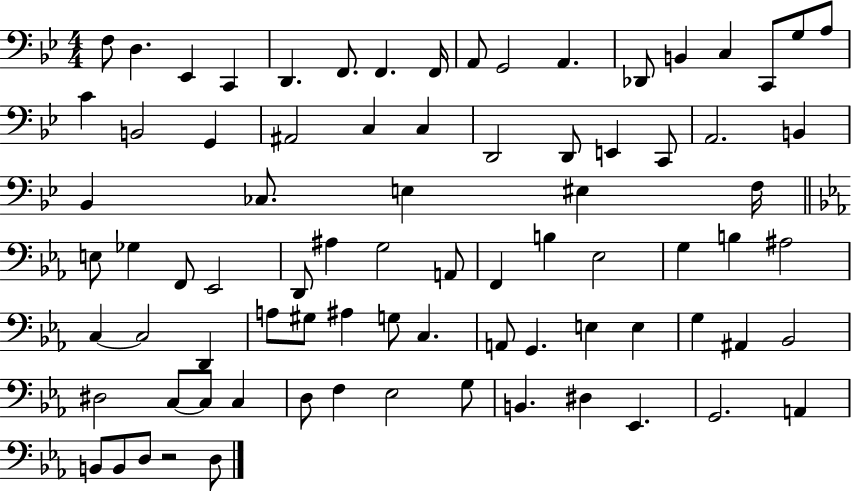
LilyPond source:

{
  \clef bass
  \numericTimeSignature
  \time 4/4
  \key bes \major
  f8 d4. ees,4 c,4 | d,4. f,8. f,4. f,16 | a,8 g,2 a,4. | des,8 b,4 c4 c,8 g8 a8 | \break c'4 b,2 g,4 | ais,2 c4 c4 | d,2 d,8 e,4 c,8 | a,2. b,4 | \break bes,4 ces8. e4 eis4 f16 | \bar "||" \break \key ees \major e8 ges4 f,8 ees,2 | d,8 ais4 g2 a,8 | f,4 b4 ees2 | g4 b4 ais2 | \break c4~ c2 d,4 | a8 gis8 ais4 g8 c4. | a,8 g,4. e4 e4 | g4 ais,4 bes,2 | \break dis2 c8~ c8 c4 | d8 f4 ees2 g8 | b,4. dis4 ees,4. | g,2. a,4 | \break b,8 b,8 d8 r2 d8 | \bar "|."
}